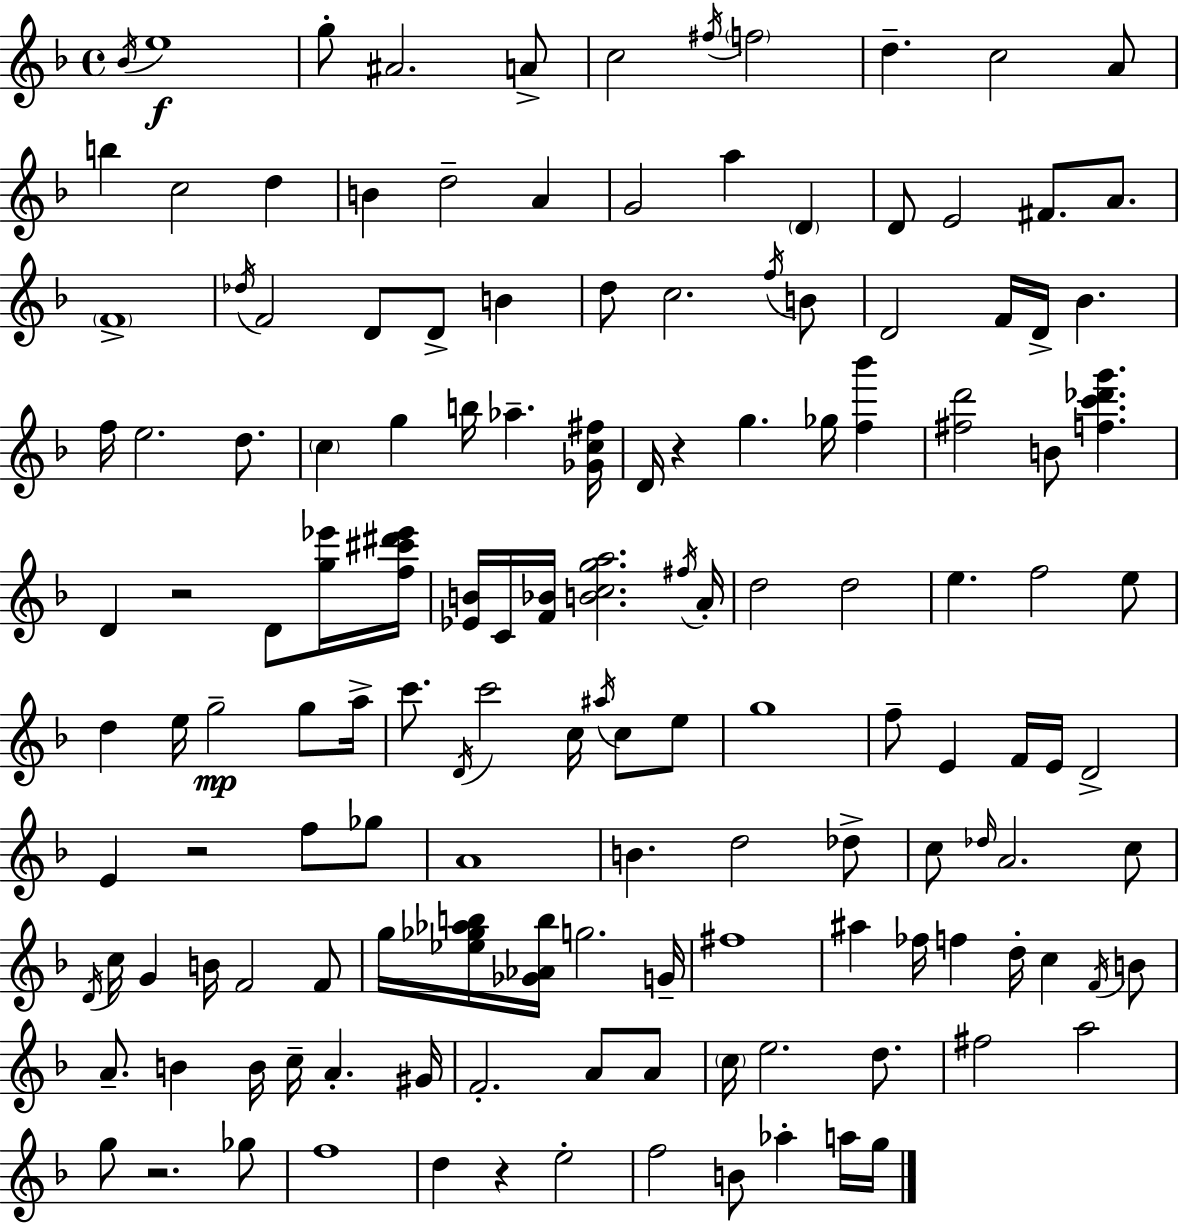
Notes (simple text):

{Bb4/s} E5/w G5/e A#4/h. A4/e C5/h {F#5/s} F5/h D5/q. C5/h A4/e B5/q C5/h D5/q B4/q D5/h A4/q G4/h A5/q D4/q D4/e E4/h F#4/e. A4/e. F4/w {Db5/s} F4/h D4/e D4/e B4/q D5/e C5/h. {F5/s} B4/e D4/h F4/s D4/s Bb4/q. F5/s E5/h. D5/e. C5/q G5/q B5/s Ab5/q. [Gb4,C5,F#5]/s D4/s R/q G5/q. Gb5/s [F5,Bb6]/q [F#5,D6]/h B4/e [F5,C6,Db6,G6]/q. D4/q R/h D4/e [G5,Eb6]/s [F5,C#6,D#6,Eb6]/s [Eb4,B4]/s C4/s [F4,Bb4]/s [B4,C5,G5,A5]/h. {F#5/s} A4/s D5/h D5/h E5/q. F5/h E5/e D5/q E5/s G5/h G5/e A5/s C6/e. {D4/s} C6/h C5/s {A#5/s} C5/e E5/e G5/w F5/e E4/q F4/s E4/s D4/h E4/q R/h F5/e Gb5/e A4/w B4/q. D5/h Db5/e C5/e {Db5/s} A4/h. C5/e {D4/s} C5/s G4/q B4/s F4/h F4/e G5/s [Eb5,Gb5,Ab5,B5]/s [Gb4,Ab4,B5]/s G5/h. G4/s F#5/w A#5/q Fb5/s F5/q D5/s C5/q {F4/s} B4/e A4/e. B4/q B4/s C5/s A4/q. G#4/s F4/h. A4/e A4/e C5/s E5/h. D5/e. F#5/h A5/h G5/e R/h. Gb5/e F5/w D5/q R/q E5/h F5/h B4/e Ab5/q A5/s G5/s